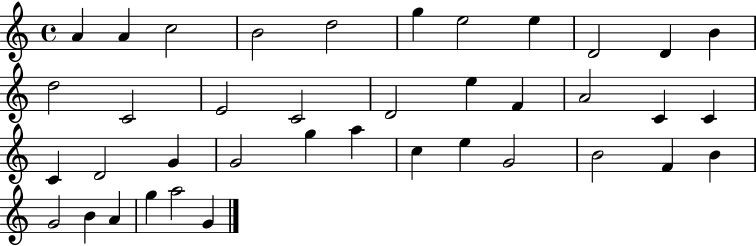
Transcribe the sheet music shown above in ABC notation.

X:1
T:
M:C
L:1/8
K:C
A2 A2 c4 | B4 d4 | g2 e4 e2 | D4 D2 B2 |
d4 C4 | E4 C4 | D4 e2 F2 | A4 C2 C2 |
C2 D4 G2 | G4 g2 a2 | c2 e2 G4 | B4 F2 B2 |
G4 B2 A2 | g2 a4 G2 |]